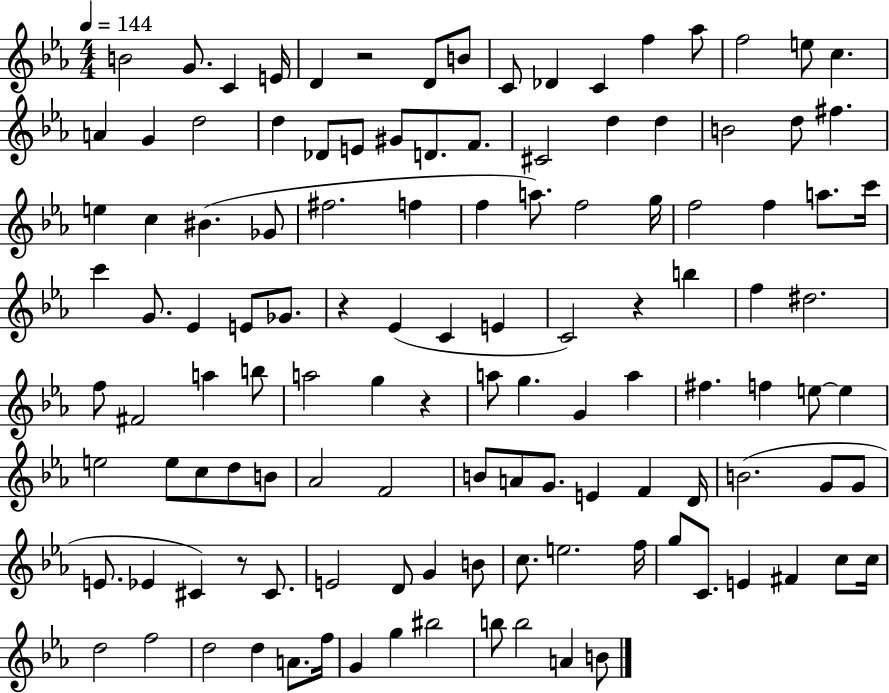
{
  \clef treble
  \numericTimeSignature
  \time 4/4
  \key ees \major
  \tempo 4 = 144
  b'2 g'8. c'4 e'16 | d'4 r2 d'8 b'8 | c'8 des'4 c'4 f''4 aes''8 | f''2 e''8 c''4. | \break a'4 g'4 d''2 | d''4 des'8 e'8 gis'8 d'8. f'8. | cis'2 d''4 d''4 | b'2 d''8 fis''4. | \break e''4 c''4 bis'4.( ges'8 | fis''2. f''4 | f''4 a''8.) f''2 g''16 | f''2 f''4 a''8. c'''16 | \break c'''4 g'8. ees'4 e'8 ges'8. | r4 ees'4( c'4 e'4 | c'2) r4 b''4 | f''4 dis''2. | \break f''8 fis'2 a''4 b''8 | a''2 g''4 r4 | a''8 g''4. g'4 a''4 | fis''4. f''4 e''8~ e''4 | \break e''2 e''8 c''8 d''8 b'8 | aes'2 f'2 | b'8 a'8 g'8. e'4 f'4 d'16 | b'2.( g'8 g'8 | \break e'8. ees'4 cis'4) r8 cis'8. | e'2 d'8 g'4 b'8 | c''8. e''2. f''16 | g''8 c'8. e'4 fis'4 c''8 c''16 | \break d''2 f''2 | d''2 d''4 a'8. f''16 | g'4 g''4 bis''2 | b''8 b''2 a'4 b'8 | \break \bar "|."
}